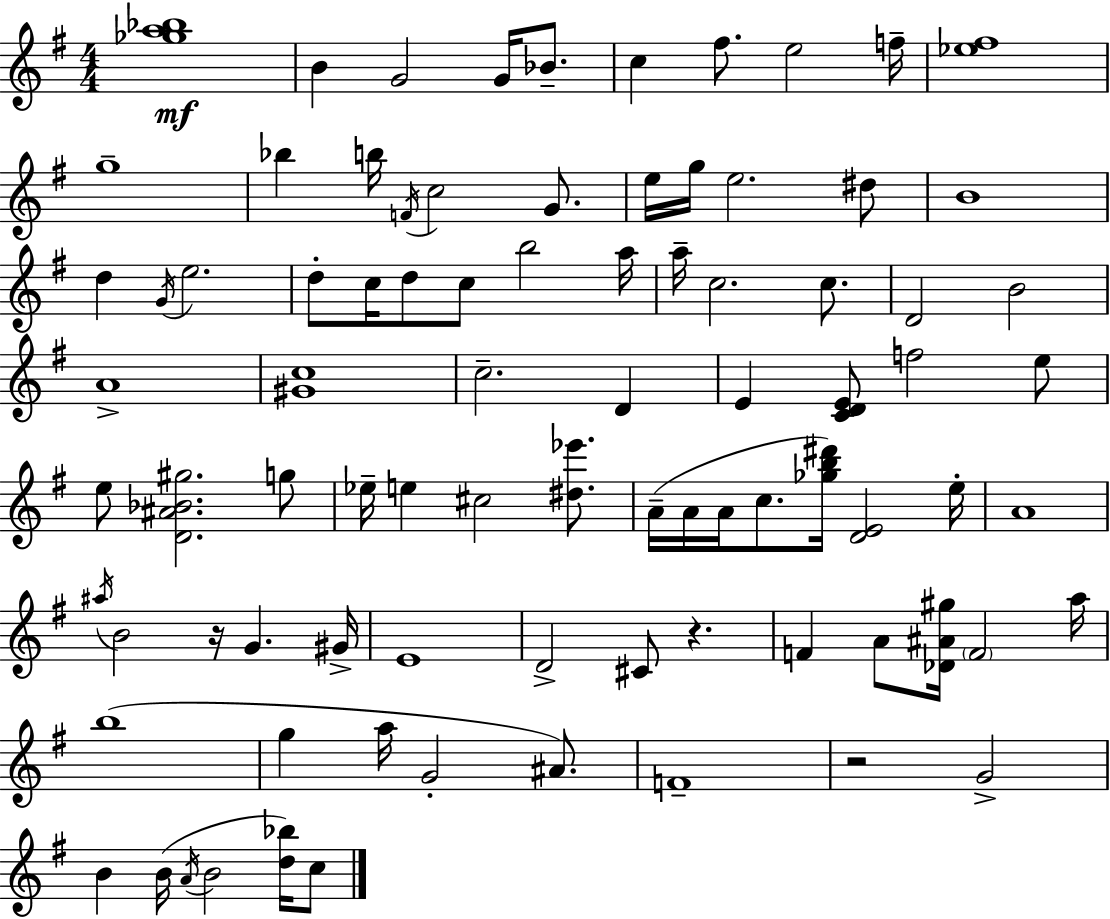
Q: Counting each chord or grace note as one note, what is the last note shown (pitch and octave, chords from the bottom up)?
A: C5